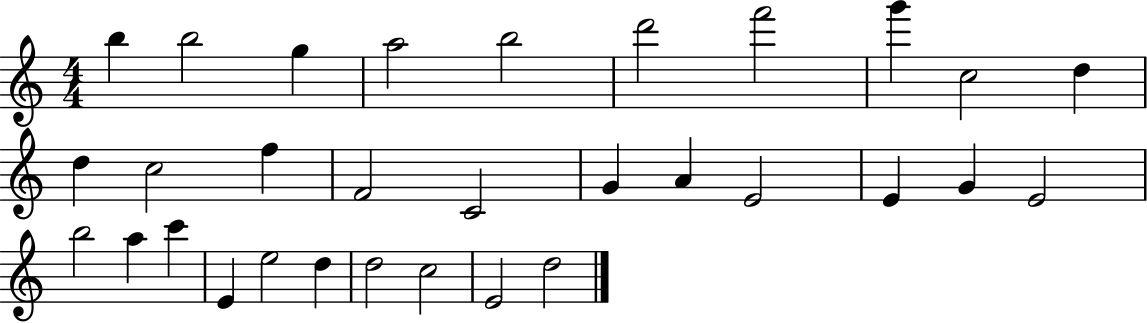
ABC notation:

X:1
T:
M:4/4
L:1/8
K:C
b2 b4 g2 | a4 b4 | d'4 f'4 | g'2 c4 d2 |
d2 c4 f2 | F4 C4 | G2 A2 E4 | E2 G2 E4 |
b4 a2 c'2 | E2 e4 d2 | d4 c4 | E4 d4 |]